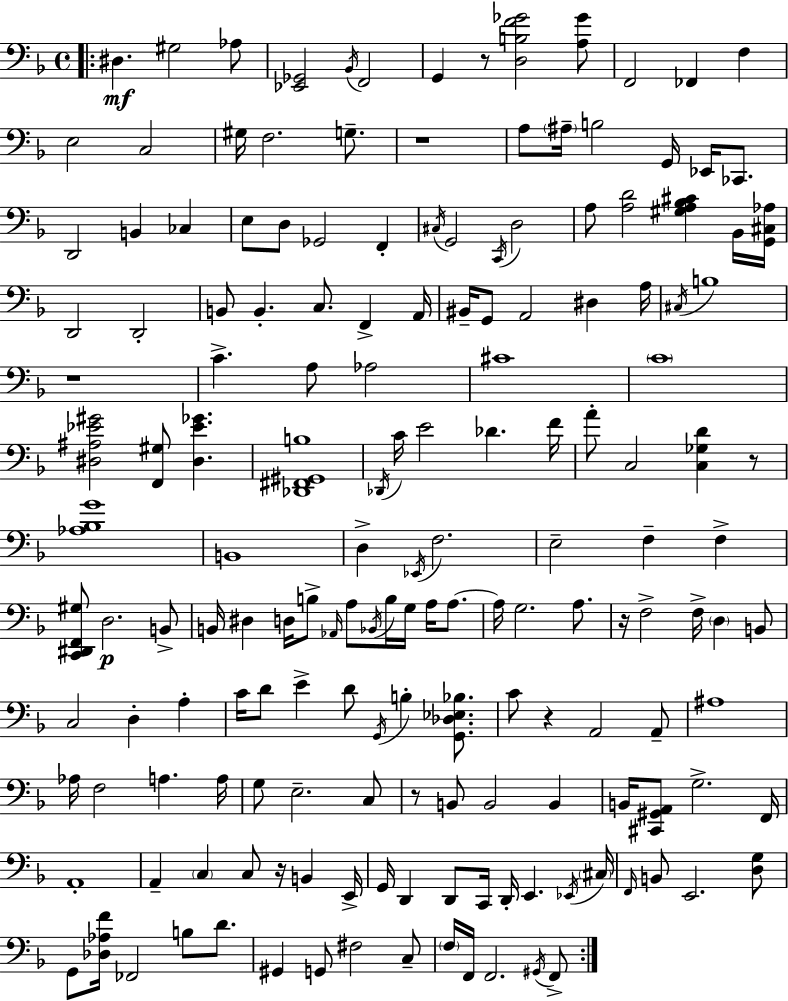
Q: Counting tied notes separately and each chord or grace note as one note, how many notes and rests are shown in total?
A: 167